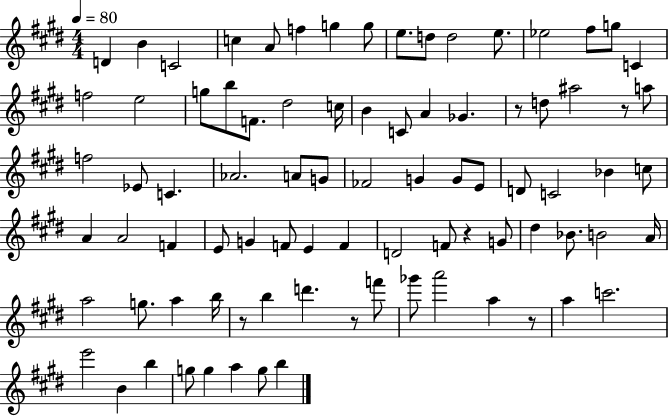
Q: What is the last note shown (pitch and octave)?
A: B5